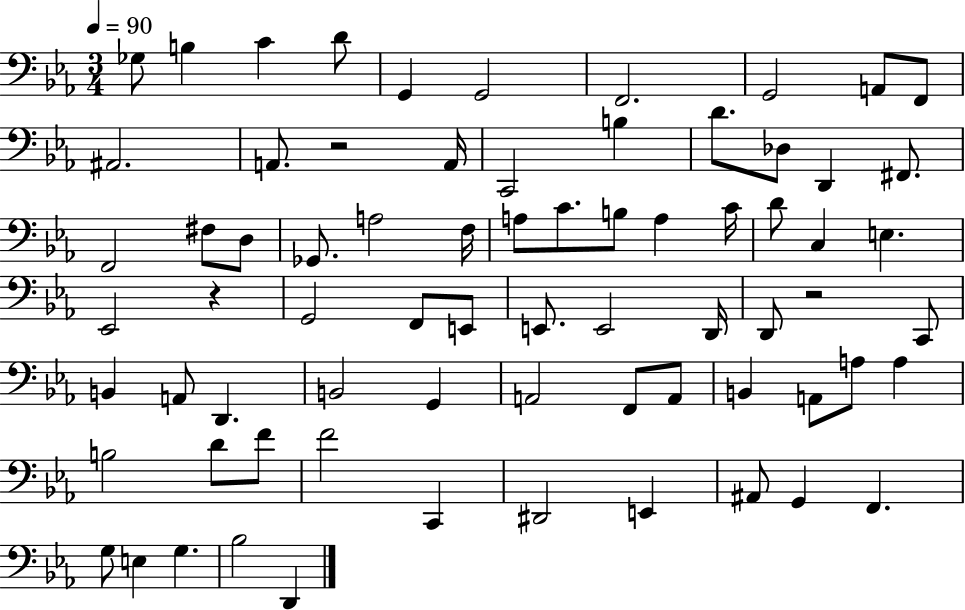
Gb3/e B3/q C4/q D4/e G2/q G2/h F2/h. G2/h A2/e F2/e A#2/h. A2/e. R/h A2/s C2/h B3/q D4/e. Db3/e D2/q F#2/e. F2/h F#3/e D3/e Gb2/e. A3/h F3/s A3/e C4/e. B3/e A3/q C4/s D4/e C3/q E3/q. Eb2/h R/q G2/h F2/e E2/e E2/e. E2/h D2/s D2/e R/h C2/e B2/q A2/e D2/q. B2/h G2/q A2/h F2/e A2/e B2/q A2/e A3/e A3/q B3/h D4/e F4/e F4/h C2/q D#2/h E2/q A#2/e G2/q F2/q. G3/e E3/q G3/q. Bb3/h D2/q